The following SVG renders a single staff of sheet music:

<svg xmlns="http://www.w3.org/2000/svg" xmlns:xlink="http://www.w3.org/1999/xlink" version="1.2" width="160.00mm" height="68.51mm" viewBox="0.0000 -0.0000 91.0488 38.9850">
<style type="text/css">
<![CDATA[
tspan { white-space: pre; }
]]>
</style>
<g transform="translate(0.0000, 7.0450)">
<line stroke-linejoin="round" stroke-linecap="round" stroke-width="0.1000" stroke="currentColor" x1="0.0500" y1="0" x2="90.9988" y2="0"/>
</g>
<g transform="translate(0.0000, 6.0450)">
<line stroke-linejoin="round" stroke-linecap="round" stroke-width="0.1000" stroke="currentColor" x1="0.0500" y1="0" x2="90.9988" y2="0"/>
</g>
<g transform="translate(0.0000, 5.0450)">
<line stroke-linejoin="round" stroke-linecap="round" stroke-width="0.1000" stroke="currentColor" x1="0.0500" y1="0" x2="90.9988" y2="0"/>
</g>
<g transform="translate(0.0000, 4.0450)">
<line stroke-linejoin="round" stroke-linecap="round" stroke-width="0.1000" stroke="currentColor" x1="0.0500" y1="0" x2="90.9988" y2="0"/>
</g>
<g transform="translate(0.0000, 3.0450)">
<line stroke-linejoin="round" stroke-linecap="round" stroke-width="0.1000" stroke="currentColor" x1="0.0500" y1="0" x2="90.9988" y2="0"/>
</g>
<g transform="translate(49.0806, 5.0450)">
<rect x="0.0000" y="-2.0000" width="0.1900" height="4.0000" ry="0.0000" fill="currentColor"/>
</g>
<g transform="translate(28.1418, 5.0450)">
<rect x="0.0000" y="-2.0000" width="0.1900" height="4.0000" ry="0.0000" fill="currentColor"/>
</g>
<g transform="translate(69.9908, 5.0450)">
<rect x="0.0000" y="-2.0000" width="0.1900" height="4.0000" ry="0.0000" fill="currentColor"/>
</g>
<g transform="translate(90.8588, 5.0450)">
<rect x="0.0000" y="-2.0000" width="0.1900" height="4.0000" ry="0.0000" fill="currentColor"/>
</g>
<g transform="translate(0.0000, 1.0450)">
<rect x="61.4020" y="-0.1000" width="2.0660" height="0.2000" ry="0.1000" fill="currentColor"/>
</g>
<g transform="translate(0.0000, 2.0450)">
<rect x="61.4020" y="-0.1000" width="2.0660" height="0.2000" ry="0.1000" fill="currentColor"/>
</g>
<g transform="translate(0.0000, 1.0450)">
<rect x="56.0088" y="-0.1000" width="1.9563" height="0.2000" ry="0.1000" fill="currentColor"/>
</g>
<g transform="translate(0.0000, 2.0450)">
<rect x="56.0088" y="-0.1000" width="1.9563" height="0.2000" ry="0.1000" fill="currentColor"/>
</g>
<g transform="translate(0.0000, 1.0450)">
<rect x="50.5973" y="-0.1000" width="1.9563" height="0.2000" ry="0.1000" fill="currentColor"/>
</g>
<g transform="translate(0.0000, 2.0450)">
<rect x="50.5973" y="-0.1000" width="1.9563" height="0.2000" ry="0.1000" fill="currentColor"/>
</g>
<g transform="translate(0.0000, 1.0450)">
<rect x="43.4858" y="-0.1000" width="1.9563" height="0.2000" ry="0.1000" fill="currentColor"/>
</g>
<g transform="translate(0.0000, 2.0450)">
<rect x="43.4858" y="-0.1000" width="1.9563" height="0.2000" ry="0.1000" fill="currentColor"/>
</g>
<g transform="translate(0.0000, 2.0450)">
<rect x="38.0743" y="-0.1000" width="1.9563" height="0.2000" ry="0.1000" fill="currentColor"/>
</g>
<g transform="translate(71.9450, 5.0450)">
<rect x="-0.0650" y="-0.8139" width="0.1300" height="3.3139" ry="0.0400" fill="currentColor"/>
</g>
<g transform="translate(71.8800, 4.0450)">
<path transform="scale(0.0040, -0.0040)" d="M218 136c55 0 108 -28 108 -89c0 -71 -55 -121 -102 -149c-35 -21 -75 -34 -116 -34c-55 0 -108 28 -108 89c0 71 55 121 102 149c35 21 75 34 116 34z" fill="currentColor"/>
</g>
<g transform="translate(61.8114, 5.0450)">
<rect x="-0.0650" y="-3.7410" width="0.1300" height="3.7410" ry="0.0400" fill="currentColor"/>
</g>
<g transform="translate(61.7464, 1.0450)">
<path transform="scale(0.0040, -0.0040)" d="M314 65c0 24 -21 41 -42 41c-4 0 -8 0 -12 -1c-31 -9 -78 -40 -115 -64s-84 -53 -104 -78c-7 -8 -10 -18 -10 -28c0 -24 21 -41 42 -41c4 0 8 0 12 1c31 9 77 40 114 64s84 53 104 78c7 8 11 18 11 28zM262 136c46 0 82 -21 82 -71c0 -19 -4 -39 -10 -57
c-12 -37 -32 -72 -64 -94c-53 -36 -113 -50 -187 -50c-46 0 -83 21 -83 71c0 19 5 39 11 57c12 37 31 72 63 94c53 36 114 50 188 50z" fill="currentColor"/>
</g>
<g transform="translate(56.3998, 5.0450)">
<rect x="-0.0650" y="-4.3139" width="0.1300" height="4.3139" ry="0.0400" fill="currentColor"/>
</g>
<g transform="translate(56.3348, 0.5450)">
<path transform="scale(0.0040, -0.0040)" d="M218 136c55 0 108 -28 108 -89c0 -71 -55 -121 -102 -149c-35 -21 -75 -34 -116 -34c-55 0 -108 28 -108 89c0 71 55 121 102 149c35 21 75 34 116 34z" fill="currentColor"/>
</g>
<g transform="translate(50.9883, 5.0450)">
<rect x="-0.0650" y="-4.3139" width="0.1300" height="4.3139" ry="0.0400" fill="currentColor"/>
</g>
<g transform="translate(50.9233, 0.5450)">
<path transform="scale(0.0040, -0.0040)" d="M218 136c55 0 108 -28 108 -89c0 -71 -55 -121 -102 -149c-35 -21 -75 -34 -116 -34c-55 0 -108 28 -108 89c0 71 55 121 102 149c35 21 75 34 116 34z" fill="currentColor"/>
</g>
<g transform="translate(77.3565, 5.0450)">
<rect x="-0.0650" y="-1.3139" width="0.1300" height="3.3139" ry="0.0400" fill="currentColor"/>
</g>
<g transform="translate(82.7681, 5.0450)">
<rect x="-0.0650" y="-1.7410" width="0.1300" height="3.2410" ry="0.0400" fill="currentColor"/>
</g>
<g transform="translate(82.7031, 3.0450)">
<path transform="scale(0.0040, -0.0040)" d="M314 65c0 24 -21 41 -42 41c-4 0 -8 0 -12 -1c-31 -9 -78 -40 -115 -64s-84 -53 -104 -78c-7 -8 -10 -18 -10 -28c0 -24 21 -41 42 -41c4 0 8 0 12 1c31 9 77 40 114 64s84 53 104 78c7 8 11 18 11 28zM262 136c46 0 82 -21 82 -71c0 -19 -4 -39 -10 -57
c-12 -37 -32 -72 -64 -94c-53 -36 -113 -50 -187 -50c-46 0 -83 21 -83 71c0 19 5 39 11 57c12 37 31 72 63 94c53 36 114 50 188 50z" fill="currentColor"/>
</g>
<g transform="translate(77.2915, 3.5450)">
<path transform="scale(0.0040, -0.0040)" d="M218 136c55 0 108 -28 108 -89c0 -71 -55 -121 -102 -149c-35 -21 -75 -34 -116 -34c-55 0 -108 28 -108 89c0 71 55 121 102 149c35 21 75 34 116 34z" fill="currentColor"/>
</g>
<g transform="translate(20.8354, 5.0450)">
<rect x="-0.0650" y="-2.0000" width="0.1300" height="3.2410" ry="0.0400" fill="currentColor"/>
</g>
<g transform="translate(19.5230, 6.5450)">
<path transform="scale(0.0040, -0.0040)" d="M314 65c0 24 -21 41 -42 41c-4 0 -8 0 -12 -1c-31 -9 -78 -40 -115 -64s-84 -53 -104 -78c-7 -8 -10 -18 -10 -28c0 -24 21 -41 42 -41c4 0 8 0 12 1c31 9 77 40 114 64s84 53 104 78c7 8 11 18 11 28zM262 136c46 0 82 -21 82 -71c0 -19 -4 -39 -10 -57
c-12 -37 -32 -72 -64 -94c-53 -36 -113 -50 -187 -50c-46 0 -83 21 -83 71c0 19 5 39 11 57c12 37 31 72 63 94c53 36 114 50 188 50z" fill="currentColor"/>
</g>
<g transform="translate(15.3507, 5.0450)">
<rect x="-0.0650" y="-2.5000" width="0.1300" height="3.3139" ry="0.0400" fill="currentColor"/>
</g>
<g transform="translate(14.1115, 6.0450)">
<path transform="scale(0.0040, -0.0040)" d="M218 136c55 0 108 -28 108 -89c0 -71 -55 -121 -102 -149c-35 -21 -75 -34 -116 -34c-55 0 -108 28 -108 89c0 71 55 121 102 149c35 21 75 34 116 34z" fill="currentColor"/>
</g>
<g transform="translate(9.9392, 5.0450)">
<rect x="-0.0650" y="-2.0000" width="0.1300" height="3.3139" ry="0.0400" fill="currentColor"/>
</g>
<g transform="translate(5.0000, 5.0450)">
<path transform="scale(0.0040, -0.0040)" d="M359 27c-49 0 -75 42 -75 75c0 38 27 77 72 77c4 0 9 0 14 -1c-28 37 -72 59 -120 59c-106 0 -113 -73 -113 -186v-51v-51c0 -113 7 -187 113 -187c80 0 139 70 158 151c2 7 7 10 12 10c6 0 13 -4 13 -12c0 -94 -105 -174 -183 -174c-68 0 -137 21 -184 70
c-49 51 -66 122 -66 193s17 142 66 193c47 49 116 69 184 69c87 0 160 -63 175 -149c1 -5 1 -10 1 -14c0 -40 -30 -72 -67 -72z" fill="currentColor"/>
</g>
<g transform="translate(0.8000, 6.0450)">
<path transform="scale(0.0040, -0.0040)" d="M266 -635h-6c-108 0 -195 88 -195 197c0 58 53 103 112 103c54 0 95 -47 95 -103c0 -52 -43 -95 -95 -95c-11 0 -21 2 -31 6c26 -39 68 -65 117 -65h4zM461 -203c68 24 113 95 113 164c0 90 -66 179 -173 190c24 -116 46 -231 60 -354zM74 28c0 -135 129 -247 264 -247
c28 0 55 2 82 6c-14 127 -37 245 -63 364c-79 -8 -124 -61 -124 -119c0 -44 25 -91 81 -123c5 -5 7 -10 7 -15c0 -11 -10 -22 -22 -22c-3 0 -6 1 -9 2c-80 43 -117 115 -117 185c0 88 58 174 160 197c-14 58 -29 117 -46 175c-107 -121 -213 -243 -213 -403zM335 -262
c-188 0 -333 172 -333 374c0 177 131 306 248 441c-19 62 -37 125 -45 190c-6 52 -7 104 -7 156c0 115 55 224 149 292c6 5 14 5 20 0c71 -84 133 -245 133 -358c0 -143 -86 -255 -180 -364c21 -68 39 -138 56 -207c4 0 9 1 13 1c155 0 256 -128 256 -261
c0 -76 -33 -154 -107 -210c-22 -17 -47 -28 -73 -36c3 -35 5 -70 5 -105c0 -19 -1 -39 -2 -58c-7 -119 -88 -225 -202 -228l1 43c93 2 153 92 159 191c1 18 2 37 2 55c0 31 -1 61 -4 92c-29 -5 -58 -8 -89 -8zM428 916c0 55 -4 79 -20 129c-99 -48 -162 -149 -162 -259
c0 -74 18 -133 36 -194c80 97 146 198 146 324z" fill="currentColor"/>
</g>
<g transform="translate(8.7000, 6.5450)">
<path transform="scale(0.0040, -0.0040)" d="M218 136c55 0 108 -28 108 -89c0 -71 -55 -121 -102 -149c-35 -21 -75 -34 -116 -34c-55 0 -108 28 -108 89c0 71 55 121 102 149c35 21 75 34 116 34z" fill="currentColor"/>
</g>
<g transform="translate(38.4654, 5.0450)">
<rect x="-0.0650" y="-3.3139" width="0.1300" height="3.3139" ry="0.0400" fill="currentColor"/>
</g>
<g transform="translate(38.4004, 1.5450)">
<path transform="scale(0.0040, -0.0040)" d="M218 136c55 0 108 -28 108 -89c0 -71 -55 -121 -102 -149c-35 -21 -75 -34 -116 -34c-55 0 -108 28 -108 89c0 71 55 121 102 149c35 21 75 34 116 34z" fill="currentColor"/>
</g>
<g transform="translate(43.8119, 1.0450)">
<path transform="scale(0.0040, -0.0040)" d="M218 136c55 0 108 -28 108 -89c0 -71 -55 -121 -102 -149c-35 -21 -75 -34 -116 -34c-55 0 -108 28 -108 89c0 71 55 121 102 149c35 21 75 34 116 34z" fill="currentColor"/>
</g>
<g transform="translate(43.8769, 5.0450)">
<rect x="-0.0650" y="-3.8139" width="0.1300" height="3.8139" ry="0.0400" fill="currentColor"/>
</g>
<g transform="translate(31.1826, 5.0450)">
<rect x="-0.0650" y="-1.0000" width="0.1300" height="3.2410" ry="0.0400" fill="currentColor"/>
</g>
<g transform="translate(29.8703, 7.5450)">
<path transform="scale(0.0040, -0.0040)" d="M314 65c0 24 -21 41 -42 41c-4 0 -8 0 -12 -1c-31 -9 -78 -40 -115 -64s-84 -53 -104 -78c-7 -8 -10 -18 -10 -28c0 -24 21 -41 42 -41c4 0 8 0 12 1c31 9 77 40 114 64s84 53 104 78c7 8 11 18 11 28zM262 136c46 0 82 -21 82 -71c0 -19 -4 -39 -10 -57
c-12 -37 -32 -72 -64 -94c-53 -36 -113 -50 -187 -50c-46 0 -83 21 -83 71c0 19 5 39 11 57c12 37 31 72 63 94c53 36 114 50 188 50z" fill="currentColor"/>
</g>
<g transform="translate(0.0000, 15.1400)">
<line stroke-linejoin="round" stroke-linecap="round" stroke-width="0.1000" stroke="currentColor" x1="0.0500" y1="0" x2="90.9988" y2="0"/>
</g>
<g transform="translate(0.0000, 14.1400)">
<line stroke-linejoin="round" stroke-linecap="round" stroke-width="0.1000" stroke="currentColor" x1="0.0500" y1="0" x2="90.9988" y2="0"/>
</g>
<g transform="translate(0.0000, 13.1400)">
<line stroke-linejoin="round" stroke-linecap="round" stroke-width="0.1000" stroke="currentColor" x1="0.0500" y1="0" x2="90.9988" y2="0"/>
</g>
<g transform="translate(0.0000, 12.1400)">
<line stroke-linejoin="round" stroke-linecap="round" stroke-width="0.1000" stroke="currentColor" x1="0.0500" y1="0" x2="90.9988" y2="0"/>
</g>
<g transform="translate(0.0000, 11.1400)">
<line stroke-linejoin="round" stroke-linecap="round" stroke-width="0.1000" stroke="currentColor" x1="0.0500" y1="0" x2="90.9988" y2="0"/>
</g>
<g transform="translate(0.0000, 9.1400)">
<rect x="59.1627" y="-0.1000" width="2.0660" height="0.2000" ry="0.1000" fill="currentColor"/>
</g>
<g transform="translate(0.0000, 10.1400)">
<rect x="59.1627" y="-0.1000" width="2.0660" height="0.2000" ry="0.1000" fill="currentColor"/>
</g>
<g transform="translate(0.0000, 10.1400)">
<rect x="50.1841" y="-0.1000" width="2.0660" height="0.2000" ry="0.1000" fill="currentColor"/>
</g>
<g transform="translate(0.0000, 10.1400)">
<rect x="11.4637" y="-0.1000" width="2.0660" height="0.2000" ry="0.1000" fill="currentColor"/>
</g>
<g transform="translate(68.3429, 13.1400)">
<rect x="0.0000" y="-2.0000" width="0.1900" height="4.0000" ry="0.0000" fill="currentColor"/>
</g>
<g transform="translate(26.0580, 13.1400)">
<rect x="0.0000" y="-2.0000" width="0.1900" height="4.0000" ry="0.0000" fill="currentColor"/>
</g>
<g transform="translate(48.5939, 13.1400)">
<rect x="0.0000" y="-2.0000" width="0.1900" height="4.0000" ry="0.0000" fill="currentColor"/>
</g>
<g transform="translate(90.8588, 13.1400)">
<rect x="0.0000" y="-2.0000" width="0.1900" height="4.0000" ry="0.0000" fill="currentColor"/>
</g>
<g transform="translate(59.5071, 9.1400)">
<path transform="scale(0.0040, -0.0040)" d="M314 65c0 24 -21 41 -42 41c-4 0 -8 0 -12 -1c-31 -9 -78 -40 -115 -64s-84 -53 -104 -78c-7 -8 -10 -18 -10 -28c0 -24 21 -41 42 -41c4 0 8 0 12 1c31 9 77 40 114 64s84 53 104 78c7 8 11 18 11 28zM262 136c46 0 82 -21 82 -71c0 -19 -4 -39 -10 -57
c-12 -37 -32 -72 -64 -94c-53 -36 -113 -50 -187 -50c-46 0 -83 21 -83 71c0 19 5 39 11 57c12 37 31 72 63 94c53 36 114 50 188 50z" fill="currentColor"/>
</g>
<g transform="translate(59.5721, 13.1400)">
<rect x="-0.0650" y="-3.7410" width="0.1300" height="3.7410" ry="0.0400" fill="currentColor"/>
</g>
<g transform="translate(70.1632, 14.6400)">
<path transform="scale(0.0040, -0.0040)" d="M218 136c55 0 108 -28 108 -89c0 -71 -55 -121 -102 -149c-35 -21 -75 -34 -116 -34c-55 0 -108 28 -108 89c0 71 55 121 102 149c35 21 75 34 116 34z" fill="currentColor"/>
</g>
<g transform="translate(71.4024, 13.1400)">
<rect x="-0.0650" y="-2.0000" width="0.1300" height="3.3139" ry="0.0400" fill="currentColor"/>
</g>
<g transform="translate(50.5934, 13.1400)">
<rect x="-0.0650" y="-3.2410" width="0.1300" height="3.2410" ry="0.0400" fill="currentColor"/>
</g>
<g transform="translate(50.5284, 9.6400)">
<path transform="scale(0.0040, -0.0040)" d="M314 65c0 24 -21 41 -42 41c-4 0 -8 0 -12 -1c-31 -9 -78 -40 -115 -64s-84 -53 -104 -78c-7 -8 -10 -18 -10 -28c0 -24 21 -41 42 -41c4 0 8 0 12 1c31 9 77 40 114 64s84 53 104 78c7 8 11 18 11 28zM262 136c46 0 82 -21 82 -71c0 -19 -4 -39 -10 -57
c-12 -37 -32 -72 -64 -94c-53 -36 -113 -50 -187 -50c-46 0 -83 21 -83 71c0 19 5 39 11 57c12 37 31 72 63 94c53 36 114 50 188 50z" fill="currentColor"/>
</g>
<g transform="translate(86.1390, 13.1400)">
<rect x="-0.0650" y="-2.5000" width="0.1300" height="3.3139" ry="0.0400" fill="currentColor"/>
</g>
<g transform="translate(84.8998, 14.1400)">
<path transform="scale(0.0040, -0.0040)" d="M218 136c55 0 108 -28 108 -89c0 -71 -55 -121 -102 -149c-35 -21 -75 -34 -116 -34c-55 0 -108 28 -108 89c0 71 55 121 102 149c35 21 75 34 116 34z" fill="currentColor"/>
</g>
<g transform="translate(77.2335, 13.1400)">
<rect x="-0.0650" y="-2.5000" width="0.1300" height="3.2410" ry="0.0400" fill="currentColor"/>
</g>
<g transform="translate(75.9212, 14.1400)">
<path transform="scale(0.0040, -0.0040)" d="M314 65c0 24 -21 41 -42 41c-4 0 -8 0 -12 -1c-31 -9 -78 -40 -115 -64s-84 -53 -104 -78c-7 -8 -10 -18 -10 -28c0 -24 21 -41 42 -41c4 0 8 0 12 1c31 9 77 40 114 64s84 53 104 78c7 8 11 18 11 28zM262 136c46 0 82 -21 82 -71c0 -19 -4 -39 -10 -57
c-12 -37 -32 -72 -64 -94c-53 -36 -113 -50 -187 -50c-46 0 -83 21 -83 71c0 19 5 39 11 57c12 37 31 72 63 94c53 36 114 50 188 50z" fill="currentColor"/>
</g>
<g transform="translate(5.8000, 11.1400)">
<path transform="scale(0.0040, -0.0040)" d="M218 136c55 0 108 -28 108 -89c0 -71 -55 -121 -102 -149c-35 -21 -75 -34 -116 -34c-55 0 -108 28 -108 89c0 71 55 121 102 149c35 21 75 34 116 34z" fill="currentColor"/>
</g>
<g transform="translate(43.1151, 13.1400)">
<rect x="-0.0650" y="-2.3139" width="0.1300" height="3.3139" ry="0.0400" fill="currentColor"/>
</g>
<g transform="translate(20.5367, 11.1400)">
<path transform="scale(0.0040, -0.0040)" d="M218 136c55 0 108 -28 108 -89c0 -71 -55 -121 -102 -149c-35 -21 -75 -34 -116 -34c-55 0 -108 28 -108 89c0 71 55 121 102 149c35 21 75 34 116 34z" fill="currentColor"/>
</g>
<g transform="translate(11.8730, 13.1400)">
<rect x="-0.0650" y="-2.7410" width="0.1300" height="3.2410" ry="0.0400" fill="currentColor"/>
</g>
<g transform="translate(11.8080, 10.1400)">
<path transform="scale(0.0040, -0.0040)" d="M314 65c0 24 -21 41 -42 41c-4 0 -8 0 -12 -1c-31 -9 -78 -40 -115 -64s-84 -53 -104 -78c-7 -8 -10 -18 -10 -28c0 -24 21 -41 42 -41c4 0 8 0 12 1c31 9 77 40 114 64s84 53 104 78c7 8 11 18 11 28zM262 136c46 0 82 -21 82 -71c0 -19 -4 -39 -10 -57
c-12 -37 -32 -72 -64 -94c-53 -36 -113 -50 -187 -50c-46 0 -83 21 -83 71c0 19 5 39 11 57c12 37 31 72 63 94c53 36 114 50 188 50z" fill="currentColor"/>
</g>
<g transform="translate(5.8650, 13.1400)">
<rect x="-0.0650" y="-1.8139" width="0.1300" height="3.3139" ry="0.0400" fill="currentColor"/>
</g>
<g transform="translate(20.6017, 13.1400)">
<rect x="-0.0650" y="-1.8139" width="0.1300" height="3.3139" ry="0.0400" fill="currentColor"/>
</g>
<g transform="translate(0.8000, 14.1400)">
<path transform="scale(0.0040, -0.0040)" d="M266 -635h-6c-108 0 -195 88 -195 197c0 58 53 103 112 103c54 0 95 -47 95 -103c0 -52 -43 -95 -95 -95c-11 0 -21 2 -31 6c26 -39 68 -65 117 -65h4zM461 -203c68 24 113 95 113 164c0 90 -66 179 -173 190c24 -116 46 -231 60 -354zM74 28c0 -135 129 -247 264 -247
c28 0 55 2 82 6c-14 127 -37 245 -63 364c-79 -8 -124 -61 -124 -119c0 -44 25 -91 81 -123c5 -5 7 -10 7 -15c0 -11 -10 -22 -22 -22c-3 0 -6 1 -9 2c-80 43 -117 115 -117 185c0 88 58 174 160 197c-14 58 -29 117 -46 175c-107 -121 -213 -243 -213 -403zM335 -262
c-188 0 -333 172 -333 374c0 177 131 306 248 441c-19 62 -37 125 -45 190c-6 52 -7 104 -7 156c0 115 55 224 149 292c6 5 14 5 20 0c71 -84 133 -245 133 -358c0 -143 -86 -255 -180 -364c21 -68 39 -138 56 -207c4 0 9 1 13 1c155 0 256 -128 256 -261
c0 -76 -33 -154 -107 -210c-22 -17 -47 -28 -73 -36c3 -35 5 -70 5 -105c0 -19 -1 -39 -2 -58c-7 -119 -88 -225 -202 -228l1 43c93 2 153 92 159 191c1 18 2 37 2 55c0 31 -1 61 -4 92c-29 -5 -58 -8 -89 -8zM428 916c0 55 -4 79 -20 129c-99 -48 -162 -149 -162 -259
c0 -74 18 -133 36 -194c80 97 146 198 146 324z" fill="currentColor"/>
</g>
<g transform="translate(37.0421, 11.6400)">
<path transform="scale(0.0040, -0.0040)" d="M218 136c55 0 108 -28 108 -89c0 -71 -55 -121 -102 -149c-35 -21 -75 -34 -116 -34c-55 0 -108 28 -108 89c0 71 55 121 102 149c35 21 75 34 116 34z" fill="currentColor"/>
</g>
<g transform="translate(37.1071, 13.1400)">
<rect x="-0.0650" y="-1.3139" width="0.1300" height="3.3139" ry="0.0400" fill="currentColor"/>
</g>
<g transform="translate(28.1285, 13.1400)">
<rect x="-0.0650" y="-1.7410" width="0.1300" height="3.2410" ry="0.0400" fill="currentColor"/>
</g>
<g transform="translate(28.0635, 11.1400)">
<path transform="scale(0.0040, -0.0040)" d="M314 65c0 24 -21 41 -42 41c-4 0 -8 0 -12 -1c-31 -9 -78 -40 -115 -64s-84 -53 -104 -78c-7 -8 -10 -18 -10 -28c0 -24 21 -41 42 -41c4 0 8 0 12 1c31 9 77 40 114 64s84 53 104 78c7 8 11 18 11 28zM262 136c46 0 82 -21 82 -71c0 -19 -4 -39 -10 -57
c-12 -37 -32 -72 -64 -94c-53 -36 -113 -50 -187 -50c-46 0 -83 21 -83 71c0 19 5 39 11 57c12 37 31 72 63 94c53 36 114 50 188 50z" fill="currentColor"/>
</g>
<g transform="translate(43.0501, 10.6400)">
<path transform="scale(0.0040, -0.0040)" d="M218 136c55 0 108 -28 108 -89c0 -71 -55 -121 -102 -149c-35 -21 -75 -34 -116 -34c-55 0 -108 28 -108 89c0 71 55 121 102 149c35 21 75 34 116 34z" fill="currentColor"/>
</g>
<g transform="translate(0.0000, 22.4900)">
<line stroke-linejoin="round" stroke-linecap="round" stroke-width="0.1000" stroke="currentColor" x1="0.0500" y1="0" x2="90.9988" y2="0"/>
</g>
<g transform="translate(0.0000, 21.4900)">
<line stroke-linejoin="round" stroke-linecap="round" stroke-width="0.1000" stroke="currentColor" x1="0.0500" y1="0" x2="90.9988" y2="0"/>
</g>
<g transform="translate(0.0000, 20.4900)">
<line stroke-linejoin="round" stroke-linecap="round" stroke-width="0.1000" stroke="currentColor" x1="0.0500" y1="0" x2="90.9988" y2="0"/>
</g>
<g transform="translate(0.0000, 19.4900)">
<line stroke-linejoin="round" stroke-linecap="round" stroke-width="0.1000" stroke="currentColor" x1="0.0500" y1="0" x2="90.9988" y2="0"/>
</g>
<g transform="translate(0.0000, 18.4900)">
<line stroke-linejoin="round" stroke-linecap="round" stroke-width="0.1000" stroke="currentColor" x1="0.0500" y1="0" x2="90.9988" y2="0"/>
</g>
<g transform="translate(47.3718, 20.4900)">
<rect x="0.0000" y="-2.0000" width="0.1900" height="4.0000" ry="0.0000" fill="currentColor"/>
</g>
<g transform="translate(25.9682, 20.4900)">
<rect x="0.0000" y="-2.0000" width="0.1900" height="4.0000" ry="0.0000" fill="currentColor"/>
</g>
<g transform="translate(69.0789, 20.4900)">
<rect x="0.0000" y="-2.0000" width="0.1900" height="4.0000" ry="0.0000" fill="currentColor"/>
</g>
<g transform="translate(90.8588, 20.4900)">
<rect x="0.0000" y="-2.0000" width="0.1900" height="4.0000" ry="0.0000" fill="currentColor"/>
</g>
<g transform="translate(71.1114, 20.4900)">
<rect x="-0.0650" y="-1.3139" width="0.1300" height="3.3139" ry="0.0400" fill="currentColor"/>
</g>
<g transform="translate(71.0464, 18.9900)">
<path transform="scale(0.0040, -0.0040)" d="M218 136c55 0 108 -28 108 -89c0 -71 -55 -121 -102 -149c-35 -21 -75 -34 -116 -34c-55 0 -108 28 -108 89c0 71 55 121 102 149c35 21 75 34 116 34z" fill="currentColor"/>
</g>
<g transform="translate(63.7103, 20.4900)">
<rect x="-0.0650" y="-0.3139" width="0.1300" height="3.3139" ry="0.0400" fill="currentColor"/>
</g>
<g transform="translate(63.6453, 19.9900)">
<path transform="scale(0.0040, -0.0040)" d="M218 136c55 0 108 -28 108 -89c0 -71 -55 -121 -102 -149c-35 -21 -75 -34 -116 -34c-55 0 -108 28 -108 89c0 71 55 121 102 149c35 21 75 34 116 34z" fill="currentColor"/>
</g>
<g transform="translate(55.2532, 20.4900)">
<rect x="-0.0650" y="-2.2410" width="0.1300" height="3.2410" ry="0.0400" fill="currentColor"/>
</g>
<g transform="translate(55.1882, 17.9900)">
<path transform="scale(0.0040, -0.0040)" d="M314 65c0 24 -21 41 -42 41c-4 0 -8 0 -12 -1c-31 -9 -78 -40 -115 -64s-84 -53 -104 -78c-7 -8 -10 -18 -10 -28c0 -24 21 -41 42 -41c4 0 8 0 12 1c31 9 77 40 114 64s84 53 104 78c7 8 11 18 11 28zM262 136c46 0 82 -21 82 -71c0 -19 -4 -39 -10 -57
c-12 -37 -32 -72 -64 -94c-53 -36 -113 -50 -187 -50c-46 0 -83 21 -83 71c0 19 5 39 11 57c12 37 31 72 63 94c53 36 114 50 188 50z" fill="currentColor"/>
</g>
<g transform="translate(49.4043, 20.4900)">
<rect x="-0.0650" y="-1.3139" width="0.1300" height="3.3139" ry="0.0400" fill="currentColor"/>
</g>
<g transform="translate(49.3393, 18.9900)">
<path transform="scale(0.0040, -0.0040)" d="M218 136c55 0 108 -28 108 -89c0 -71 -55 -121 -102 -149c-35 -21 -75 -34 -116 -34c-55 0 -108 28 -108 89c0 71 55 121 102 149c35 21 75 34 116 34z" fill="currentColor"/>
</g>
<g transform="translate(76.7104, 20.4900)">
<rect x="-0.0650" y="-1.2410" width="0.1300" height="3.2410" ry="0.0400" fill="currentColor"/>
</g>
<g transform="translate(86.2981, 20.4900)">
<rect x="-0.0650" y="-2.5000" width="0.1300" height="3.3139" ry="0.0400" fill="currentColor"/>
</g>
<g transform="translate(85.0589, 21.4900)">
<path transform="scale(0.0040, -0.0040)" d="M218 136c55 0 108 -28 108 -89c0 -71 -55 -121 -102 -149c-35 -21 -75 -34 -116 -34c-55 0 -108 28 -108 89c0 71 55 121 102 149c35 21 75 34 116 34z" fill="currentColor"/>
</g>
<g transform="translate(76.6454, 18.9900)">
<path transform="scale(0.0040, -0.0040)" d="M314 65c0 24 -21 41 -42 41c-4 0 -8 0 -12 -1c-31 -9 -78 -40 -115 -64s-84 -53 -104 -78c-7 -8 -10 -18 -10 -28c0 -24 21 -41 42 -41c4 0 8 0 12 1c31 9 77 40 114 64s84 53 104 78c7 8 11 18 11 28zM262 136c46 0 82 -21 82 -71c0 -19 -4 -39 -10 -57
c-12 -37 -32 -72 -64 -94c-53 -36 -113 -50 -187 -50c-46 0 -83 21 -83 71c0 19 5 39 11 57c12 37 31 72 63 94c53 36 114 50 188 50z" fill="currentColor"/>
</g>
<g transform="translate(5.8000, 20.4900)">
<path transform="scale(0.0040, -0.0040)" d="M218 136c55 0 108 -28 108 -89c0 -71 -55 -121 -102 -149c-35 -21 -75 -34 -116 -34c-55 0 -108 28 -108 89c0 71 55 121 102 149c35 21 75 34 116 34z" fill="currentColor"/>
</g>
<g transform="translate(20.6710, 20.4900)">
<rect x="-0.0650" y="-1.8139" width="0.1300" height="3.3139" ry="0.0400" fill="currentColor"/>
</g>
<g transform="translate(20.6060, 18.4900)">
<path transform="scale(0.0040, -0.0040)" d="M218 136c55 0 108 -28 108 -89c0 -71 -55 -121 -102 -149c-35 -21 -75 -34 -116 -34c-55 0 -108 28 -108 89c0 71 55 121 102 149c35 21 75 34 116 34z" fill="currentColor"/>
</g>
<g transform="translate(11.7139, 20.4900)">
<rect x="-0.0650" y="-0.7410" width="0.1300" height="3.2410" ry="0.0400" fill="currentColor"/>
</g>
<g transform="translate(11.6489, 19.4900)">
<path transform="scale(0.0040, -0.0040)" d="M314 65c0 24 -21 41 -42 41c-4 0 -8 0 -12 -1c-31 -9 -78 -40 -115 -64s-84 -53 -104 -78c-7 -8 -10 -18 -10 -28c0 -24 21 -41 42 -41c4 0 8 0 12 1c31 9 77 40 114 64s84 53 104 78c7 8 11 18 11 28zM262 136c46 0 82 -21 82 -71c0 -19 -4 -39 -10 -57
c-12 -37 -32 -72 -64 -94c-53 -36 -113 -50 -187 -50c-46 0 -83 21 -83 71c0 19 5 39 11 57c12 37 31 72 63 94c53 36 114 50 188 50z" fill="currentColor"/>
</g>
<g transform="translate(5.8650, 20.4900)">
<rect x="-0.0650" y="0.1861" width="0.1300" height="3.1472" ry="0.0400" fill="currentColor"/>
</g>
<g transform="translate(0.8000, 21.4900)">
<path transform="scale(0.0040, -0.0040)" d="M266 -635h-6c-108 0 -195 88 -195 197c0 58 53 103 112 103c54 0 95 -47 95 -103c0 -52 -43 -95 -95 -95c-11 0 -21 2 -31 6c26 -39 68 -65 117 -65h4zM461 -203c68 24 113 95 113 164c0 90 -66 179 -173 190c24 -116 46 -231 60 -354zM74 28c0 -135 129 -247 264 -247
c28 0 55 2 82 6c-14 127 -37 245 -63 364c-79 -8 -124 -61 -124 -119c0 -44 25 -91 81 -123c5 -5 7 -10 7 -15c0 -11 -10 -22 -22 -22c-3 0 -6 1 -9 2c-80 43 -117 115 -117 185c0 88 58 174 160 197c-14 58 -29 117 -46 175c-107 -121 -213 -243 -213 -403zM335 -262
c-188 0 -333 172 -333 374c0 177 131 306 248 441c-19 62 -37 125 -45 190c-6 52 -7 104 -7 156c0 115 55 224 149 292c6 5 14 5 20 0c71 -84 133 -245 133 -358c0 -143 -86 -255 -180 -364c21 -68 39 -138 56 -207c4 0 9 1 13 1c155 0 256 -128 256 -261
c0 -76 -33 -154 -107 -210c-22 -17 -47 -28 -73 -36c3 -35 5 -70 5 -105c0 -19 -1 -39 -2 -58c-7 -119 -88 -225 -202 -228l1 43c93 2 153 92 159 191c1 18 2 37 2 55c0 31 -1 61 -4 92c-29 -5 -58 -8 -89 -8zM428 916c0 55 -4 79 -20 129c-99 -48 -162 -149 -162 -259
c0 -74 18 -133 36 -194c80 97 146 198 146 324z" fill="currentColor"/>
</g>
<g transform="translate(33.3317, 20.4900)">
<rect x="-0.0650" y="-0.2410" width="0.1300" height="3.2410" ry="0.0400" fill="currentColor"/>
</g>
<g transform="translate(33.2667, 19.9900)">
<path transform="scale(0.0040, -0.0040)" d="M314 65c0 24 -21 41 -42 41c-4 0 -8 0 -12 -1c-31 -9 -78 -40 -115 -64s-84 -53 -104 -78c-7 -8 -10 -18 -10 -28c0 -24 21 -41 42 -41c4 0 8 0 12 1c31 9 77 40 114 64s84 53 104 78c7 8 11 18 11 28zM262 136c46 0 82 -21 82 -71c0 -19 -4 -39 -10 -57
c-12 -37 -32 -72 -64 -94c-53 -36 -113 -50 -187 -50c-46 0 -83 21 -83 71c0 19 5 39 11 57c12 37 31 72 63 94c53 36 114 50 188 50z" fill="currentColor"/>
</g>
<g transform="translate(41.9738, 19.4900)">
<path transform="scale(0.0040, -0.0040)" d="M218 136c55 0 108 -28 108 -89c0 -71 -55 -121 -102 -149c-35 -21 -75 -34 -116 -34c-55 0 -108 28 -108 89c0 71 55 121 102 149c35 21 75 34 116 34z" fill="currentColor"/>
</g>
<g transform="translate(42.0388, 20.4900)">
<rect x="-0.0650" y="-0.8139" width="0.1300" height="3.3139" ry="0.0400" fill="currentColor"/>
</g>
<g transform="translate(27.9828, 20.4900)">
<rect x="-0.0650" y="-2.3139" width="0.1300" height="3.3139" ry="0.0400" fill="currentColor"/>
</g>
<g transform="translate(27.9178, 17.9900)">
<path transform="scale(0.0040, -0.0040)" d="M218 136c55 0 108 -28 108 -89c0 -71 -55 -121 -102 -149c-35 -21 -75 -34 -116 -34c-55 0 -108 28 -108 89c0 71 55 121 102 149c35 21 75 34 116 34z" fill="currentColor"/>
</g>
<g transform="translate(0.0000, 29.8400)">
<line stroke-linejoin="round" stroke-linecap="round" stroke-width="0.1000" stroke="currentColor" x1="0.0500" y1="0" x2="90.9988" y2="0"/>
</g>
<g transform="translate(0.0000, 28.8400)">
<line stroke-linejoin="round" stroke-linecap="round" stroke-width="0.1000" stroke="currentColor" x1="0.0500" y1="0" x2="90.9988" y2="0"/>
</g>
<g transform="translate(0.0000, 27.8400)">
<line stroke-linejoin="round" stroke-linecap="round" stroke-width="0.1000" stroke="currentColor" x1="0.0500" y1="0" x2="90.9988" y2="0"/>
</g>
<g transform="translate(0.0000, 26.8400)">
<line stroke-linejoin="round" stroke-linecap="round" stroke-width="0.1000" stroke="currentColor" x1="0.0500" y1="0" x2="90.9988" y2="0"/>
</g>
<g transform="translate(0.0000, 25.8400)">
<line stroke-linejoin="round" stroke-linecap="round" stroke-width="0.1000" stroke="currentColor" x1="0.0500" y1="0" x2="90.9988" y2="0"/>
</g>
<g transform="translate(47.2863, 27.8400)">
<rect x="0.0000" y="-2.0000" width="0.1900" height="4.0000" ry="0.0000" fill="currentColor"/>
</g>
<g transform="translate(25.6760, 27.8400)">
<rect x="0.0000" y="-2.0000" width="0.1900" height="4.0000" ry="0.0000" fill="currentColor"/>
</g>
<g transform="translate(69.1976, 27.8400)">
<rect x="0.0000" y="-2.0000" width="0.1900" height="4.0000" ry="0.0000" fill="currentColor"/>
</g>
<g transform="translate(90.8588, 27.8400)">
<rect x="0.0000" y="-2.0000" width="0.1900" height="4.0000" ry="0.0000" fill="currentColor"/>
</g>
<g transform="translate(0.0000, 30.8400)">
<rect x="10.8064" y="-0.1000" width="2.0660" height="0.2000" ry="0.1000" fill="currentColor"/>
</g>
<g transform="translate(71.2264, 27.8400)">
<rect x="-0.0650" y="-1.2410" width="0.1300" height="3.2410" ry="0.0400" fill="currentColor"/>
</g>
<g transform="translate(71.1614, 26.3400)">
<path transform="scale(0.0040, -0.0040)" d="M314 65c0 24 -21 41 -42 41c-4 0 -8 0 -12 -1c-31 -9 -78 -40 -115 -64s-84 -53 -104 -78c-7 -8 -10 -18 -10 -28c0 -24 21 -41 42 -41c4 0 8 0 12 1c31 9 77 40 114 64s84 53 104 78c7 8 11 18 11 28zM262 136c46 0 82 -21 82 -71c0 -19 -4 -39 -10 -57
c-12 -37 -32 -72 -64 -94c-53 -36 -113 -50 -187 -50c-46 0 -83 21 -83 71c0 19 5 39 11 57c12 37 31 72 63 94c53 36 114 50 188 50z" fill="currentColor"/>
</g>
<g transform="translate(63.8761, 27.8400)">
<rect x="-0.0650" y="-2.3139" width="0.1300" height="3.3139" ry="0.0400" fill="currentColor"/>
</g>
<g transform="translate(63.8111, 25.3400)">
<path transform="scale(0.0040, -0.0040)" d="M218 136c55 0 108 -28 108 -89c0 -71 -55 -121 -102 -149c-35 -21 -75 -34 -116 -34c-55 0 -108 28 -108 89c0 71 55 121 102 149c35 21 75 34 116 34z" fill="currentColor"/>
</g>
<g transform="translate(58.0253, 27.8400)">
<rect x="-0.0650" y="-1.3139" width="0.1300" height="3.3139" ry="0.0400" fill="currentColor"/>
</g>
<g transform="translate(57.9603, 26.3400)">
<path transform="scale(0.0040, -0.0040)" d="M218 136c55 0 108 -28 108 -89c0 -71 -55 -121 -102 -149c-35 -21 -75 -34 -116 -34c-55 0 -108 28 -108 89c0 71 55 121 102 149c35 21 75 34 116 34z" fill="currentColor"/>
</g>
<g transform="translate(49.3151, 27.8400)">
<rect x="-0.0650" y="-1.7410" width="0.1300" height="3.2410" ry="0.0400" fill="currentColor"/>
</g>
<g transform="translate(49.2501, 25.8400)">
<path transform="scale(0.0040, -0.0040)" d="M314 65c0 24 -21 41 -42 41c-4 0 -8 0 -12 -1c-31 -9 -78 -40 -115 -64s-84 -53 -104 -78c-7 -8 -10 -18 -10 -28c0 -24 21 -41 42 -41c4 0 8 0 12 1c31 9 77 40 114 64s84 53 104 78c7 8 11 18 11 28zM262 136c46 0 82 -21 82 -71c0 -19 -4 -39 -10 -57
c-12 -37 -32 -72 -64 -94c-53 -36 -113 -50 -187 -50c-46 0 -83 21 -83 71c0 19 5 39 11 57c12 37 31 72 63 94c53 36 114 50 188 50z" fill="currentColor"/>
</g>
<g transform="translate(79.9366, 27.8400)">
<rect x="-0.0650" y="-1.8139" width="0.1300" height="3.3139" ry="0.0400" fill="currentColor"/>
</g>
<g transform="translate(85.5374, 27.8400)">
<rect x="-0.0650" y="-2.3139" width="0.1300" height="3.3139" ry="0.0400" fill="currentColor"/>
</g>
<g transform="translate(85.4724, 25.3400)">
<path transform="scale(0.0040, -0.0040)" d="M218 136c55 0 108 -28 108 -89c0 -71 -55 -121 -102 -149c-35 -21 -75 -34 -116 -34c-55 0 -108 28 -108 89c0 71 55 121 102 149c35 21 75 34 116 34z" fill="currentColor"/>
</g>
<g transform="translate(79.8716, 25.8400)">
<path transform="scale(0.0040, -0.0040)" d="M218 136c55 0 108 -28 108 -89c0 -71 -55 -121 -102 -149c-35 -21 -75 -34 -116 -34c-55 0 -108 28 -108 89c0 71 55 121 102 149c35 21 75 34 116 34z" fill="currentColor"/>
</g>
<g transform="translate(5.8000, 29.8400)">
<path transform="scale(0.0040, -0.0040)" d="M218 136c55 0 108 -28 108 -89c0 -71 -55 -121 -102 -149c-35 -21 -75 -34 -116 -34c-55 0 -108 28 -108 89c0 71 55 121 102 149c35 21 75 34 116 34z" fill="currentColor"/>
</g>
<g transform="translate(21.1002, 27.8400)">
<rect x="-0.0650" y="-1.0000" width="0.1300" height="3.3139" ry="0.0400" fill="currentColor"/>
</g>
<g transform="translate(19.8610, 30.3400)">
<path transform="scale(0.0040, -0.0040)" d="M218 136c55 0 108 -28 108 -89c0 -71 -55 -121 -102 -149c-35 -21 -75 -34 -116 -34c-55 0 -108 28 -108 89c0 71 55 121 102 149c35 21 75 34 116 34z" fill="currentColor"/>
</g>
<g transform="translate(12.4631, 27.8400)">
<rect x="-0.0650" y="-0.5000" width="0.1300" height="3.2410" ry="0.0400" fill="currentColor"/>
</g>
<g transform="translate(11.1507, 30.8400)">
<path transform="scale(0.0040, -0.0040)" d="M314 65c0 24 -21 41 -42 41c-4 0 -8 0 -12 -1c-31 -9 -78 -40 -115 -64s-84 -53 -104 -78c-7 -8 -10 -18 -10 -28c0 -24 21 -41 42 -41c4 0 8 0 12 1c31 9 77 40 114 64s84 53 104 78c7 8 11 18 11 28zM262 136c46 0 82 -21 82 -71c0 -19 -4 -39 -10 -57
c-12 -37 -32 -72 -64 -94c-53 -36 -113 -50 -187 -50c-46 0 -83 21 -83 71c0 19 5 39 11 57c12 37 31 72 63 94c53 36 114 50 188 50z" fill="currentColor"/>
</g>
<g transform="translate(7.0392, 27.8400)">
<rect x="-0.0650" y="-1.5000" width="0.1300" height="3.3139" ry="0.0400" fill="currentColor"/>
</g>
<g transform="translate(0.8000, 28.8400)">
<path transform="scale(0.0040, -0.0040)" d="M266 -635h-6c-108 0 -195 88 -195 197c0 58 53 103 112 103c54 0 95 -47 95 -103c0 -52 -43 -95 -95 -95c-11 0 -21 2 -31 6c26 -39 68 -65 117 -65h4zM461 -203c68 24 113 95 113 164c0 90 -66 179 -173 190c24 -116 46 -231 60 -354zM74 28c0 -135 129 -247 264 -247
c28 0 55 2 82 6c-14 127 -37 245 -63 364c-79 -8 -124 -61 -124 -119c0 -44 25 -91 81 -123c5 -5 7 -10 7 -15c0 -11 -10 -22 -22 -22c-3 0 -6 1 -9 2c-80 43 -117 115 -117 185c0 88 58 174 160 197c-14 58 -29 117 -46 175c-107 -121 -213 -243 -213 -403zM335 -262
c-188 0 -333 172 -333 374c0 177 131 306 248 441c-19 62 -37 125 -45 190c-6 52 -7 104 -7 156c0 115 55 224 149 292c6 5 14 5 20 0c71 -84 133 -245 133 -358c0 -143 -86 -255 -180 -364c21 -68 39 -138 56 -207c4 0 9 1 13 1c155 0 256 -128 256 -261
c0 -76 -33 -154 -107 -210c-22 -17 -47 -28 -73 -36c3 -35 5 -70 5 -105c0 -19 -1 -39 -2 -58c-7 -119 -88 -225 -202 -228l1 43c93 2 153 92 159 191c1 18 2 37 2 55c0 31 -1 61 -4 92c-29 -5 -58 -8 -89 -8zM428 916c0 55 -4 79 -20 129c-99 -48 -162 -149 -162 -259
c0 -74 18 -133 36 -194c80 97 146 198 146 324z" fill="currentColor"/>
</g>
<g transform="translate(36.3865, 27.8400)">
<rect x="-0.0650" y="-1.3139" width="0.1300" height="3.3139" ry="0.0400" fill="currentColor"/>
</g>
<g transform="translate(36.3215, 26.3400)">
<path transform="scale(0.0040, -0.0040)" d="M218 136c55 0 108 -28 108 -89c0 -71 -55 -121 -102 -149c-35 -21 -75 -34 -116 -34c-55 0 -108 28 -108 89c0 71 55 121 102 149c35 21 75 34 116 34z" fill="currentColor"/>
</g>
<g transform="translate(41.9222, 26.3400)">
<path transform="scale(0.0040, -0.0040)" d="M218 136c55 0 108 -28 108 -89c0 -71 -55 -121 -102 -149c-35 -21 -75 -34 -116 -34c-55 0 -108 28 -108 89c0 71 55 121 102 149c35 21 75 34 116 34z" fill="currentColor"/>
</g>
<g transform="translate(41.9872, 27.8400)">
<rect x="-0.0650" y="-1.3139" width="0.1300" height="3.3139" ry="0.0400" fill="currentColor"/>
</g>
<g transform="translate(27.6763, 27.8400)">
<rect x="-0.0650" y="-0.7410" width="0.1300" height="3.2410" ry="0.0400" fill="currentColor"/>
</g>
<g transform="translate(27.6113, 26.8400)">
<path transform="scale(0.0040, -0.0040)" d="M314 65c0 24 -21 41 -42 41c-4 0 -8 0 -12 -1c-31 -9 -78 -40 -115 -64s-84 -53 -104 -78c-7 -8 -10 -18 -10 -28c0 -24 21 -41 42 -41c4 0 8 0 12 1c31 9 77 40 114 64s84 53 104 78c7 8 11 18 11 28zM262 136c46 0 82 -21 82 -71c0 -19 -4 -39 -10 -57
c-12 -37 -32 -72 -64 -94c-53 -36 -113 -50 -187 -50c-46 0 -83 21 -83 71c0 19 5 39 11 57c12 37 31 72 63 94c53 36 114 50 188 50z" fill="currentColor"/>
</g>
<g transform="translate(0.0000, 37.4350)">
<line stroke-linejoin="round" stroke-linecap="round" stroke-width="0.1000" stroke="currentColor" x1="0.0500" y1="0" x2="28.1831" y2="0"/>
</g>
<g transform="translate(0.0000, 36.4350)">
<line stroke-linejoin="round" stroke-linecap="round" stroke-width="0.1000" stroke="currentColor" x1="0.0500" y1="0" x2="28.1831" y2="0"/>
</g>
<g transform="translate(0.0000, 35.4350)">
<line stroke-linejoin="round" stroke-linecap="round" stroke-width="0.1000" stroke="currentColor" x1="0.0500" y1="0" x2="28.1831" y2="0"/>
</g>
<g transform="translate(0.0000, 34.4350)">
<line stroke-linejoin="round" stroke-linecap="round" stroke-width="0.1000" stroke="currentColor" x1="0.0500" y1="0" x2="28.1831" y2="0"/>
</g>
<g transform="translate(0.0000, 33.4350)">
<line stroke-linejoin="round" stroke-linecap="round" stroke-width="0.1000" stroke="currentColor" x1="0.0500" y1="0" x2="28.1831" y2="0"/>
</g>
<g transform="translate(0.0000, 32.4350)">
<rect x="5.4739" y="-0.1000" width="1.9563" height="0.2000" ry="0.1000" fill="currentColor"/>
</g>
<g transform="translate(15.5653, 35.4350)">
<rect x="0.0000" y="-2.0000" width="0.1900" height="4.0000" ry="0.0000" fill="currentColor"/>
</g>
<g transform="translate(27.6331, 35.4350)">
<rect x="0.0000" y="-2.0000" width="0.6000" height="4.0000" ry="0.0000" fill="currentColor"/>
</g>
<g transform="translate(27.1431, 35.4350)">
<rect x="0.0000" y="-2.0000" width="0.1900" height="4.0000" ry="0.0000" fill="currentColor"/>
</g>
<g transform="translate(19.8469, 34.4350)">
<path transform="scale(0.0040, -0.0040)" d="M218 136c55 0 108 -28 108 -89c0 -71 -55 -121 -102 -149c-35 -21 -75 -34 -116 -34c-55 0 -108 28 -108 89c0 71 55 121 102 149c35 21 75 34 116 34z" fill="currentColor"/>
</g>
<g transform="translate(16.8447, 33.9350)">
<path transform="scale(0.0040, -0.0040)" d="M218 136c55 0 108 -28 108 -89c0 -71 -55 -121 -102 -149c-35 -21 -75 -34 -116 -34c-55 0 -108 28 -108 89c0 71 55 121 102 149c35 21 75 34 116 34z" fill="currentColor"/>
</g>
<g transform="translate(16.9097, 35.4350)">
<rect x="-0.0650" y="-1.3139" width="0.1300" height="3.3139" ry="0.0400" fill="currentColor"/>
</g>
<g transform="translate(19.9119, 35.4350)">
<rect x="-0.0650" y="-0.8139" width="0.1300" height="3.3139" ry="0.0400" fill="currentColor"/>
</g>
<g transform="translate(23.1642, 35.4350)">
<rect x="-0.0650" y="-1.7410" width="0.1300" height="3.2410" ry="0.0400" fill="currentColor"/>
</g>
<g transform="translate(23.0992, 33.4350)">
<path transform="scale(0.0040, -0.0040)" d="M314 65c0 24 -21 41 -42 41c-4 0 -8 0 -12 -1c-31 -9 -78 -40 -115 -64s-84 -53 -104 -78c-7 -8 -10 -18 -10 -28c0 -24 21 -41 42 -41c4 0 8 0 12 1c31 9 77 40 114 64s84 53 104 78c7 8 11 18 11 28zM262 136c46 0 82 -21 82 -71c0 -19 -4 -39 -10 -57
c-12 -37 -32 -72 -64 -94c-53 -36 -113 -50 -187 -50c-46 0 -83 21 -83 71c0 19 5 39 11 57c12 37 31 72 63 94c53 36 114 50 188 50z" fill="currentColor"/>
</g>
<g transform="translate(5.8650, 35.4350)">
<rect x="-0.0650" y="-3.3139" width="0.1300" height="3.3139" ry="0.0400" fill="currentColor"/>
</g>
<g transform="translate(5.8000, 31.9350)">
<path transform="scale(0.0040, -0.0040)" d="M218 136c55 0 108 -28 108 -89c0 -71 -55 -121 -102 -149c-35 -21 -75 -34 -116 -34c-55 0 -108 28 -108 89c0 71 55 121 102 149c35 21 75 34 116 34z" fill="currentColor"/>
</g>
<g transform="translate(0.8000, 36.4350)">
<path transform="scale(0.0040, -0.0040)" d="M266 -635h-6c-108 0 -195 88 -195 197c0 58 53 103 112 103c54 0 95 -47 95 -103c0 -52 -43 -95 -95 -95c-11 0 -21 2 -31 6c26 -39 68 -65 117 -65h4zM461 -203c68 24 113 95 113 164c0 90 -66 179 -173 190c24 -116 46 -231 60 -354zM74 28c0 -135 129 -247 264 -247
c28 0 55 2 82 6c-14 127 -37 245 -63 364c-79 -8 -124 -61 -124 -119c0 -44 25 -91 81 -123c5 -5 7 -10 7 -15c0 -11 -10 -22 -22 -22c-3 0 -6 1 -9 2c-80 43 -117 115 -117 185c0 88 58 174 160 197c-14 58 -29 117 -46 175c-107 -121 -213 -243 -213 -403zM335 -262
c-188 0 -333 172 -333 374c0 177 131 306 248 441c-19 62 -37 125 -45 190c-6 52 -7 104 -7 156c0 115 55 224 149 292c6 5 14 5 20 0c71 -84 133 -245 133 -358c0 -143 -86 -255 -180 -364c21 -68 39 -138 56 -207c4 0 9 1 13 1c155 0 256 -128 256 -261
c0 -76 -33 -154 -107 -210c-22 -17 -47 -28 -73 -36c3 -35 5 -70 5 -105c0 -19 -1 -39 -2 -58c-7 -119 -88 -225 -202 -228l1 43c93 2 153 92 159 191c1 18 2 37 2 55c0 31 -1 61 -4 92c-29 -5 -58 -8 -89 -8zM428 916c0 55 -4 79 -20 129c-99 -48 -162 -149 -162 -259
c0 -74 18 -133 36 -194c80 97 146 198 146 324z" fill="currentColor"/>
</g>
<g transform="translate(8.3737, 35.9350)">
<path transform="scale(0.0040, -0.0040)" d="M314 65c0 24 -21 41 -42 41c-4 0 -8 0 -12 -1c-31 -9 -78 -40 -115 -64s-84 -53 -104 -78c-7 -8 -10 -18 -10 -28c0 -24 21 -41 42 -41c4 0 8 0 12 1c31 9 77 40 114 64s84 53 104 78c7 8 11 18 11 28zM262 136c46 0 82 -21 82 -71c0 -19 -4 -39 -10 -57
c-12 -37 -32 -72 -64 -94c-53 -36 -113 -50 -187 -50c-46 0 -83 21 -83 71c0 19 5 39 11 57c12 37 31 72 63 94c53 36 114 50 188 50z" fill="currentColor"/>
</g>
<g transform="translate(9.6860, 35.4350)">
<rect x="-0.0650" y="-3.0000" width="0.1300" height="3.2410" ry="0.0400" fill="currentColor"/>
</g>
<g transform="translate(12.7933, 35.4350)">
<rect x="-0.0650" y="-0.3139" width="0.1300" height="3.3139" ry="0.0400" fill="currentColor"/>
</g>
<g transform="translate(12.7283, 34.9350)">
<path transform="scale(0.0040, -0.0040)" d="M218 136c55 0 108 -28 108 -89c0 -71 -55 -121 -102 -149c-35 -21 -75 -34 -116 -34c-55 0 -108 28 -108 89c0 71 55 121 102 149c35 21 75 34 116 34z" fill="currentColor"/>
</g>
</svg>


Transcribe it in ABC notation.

X:1
T:
M:C
L:1/8
K:C
F2 G2 F4 | D4 b2 c'2 | d'2 d'2 c'4 | d2 e2 f4 |
f2 a4 f2 | f4 e2 g2 | b4 c'4 | F2 G4 G2 |
B2 d4 f2 | g2 c4 d2 | e2 g4 c2 | e2 e4 G2 |
E2 C4 D2 | d4 e2 e2 | f4 e2 g2 | e4 f2 g2 |
b2 A4 c2 | e2 d2 f4 |]